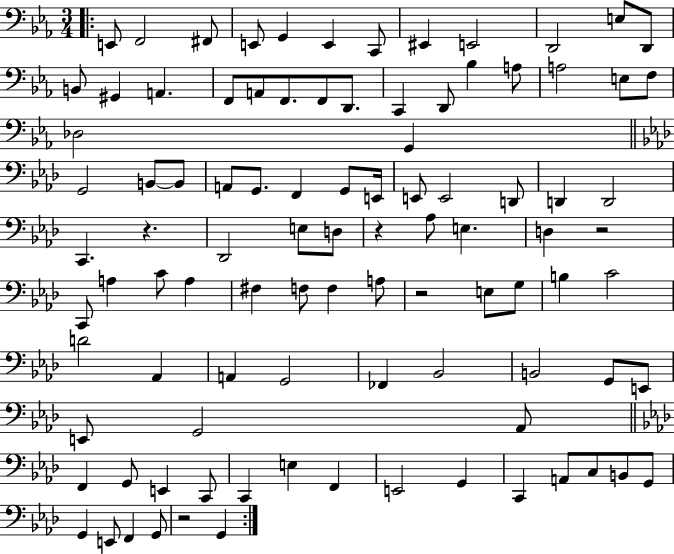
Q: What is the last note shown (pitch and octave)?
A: G2